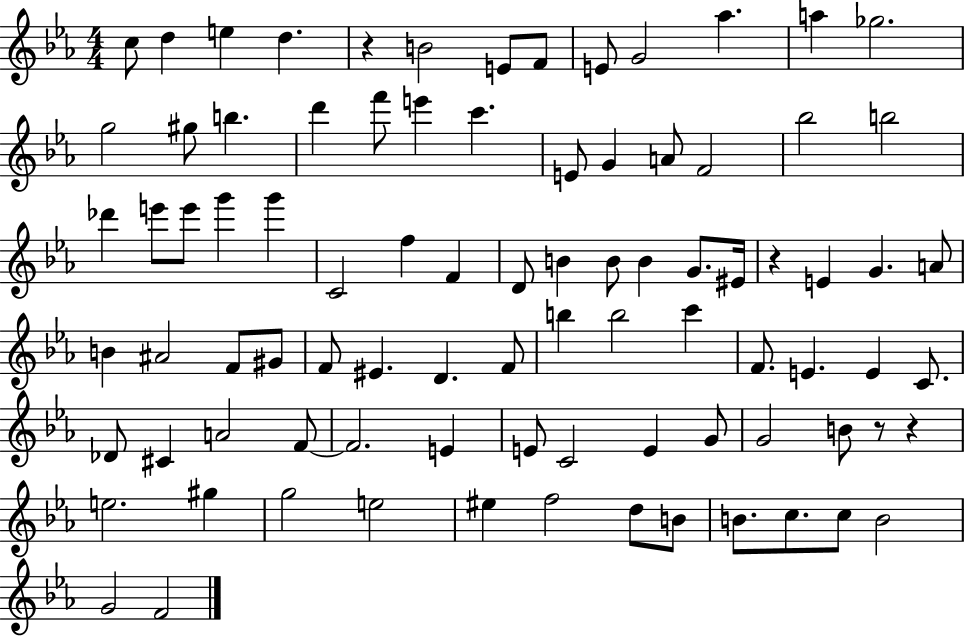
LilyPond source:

{
  \clef treble
  \numericTimeSignature
  \time 4/4
  \key ees \major
  c''8 d''4 e''4 d''4. | r4 b'2 e'8 f'8 | e'8 g'2 aes''4. | a''4 ges''2. | \break g''2 gis''8 b''4. | d'''4 f'''8 e'''4 c'''4. | e'8 g'4 a'8 f'2 | bes''2 b''2 | \break des'''4 e'''8 e'''8 g'''4 g'''4 | c'2 f''4 f'4 | d'8 b'4 b'8 b'4 g'8. eis'16 | r4 e'4 g'4. a'8 | \break b'4 ais'2 f'8 gis'8 | f'8 eis'4. d'4. f'8 | b''4 b''2 c'''4 | f'8. e'4. e'4 c'8. | \break des'8 cis'4 a'2 f'8~ | f'2. e'4 | e'8 c'2 e'4 g'8 | g'2 b'8 r8 r4 | \break e''2. gis''4 | g''2 e''2 | eis''4 f''2 d''8 b'8 | b'8. c''8. c''8 b'2 | \break g'2 f'2 | \bar "|."
}